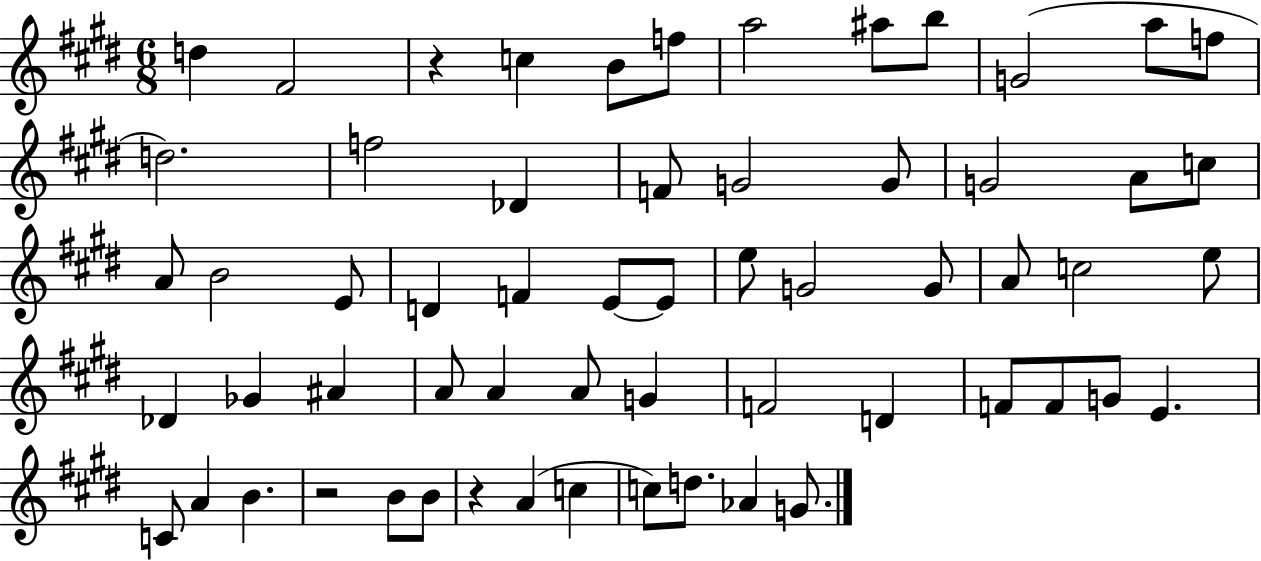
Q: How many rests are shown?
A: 3